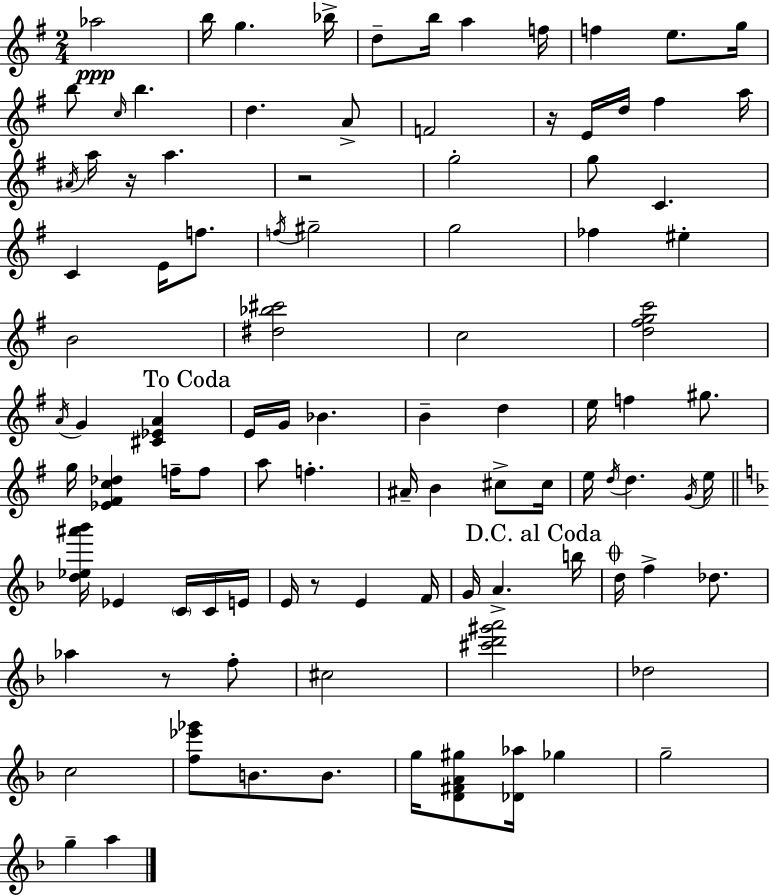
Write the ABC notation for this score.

X:1
T:
M:2/4
L:1/8
K:Em
!ppp!_a4 | b/2 g3 !accent!_b/2 | !tenuto!d b/2 a2 =f/2 | =f2 e3/2 g/2 |
b {c/2} b3 | d3 !accent!A | =F4 | z/2 E/2 d/2 f2 a/2 |
{/^A/2} =a/2 z/2 =a3 | z4 | .g4 | g C3 |
C2 E/2 =f3/2 | {/=f/2} !tenuto!^g4 | g4 | _f2 .^e2 |
B4 | [^d_b^c']4 | c4 | [dfgc']4 |
{/A/2} G2 [^C_EA]2 "^To Coda"| E/2 G/2 _B3 | !tenuto!B2 d2 | e/2 =f2 ^g3/2 |
g/2 [_EFc_d]2 !tenuto!=f/2 =f | a .=f3 | !tenuto!^A/2 B2 !accent!^c ^c/2 | e/2 {/d/2} d3 {/G/2} e/2 ||
K:F
[d_e^a'b']/2 _E2 C/2 C/2 =E/2 | E/2 z E2 F/2 | G/2 !accent!A3 =b/2 "^D.C. al Coda"| !coda!d/2 !accent!f2 _d3/2 |
_a2 z .f | ^c4 | [^c'd'^g'a']4 | _d4 |
c4 | [f_e'_g'] =B3/2 =B3/2 | g/2 [D^FA^g] [_D_a]/2 _g2 | !tenuto!g4 |
!tenuto!g2 a2 |]